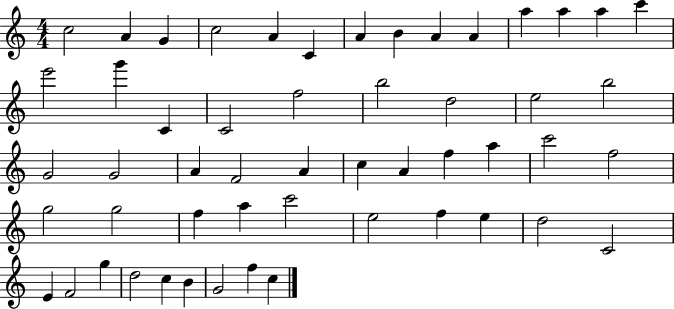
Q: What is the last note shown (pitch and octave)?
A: C5